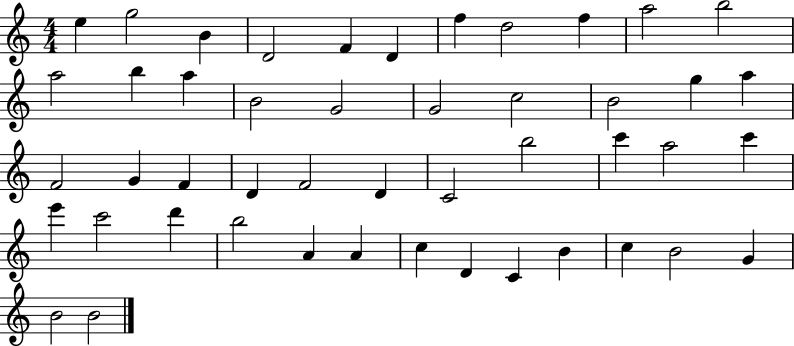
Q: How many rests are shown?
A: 0